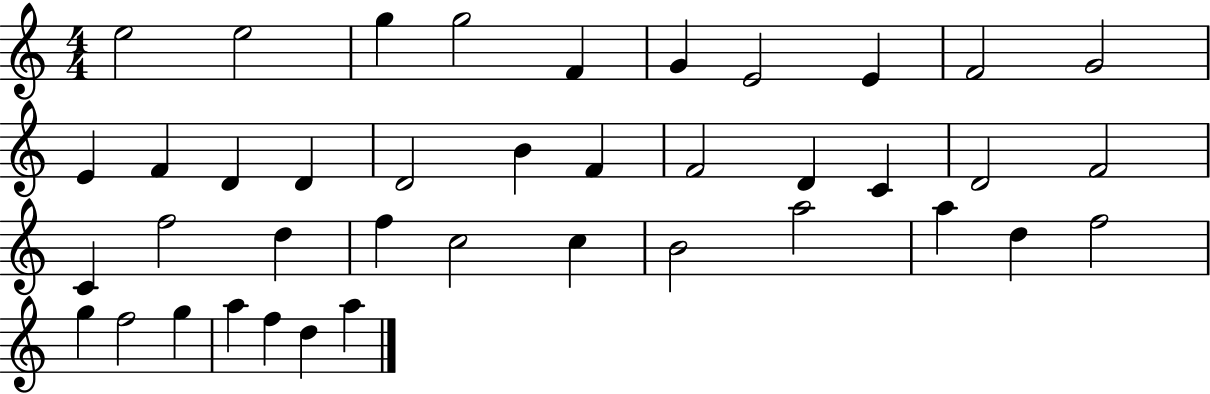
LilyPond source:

{
  \clef treble
  \numericTimeSignature
  \time 4/4
  \key c \major
  e''2 e''2 | g''4 g''2 f'4 | g'4 e'2 e'4 | f'2 g'2 | \break e'4 f'4 d'4 d'4 | d'2 b'4 f'4 | f'2 d'4 c'4 | d'2 f'2 | \break c'4 f''2 d''4 | f''4 c''2 c''4 | b'2 a''2 | a''4 d''4 f''2 | \break g''4 f''2 g''4 | a''4 f''4 d''4 a''4 | \bar "|."
}